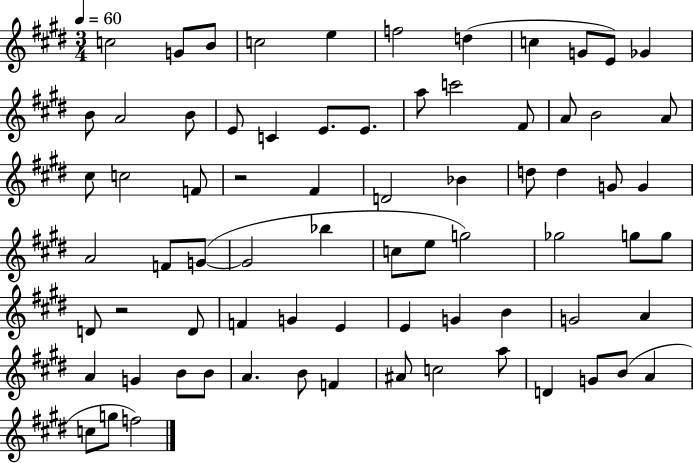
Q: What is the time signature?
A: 3/4